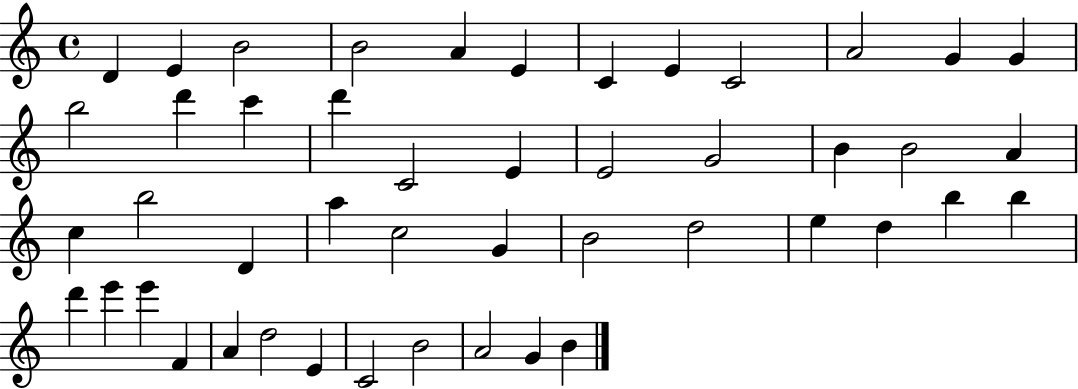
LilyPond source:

{
  \clef treble
  \time 4/4
  \defaultTimeSignature
  \key c \major
  d'4 e'4 b'2 | b'2 a'4 e'4 | c'4 e'4 c'2 | a'2 g'4 g'4 | \break b''2 d'''4 c'''4 | d'''4 c'2 e'4 | e'2 g'2 | b'4 b'2 a'4 | \break c''4 b''2 d'4 | a''4 c''2 g'4 | b'2 d''2 | e''4 d''4 b''4 b''4 | \break d'''4 e'''4 e'''4 f'4 | a'4 d''2 e'4 | c'2 b'2 | a'2 g'4 b'4 | \break \bar "|."
}